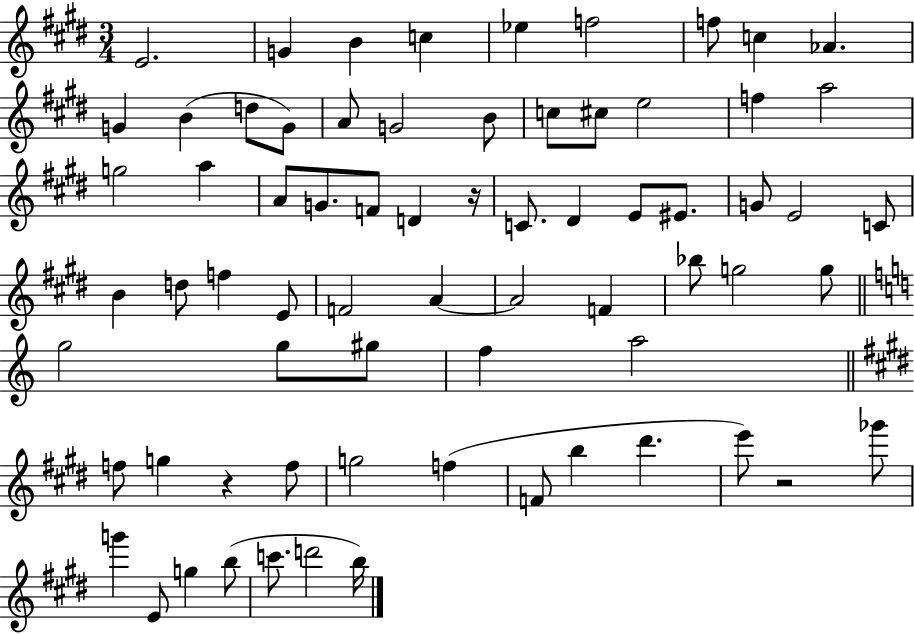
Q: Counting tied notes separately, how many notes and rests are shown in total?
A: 70